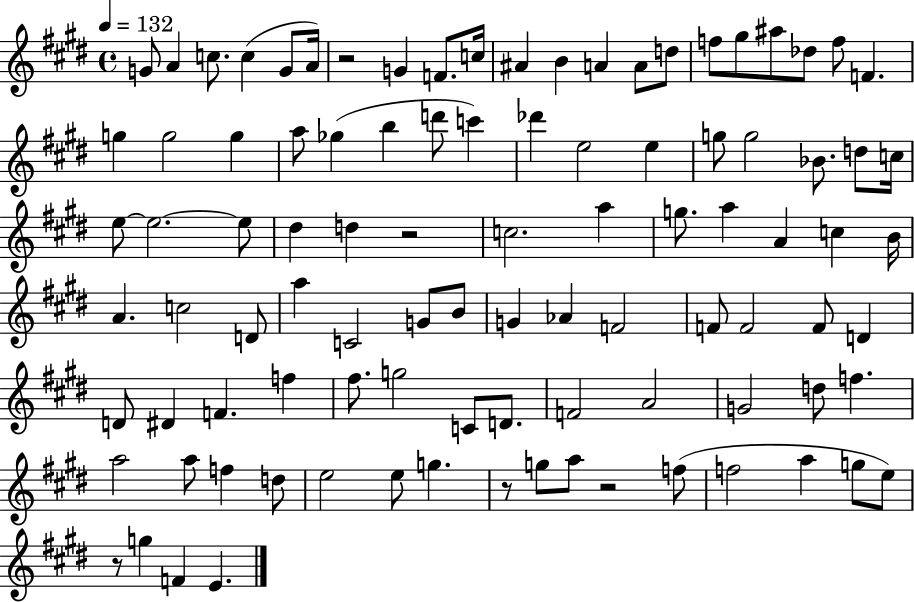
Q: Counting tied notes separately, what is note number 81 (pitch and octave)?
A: E5